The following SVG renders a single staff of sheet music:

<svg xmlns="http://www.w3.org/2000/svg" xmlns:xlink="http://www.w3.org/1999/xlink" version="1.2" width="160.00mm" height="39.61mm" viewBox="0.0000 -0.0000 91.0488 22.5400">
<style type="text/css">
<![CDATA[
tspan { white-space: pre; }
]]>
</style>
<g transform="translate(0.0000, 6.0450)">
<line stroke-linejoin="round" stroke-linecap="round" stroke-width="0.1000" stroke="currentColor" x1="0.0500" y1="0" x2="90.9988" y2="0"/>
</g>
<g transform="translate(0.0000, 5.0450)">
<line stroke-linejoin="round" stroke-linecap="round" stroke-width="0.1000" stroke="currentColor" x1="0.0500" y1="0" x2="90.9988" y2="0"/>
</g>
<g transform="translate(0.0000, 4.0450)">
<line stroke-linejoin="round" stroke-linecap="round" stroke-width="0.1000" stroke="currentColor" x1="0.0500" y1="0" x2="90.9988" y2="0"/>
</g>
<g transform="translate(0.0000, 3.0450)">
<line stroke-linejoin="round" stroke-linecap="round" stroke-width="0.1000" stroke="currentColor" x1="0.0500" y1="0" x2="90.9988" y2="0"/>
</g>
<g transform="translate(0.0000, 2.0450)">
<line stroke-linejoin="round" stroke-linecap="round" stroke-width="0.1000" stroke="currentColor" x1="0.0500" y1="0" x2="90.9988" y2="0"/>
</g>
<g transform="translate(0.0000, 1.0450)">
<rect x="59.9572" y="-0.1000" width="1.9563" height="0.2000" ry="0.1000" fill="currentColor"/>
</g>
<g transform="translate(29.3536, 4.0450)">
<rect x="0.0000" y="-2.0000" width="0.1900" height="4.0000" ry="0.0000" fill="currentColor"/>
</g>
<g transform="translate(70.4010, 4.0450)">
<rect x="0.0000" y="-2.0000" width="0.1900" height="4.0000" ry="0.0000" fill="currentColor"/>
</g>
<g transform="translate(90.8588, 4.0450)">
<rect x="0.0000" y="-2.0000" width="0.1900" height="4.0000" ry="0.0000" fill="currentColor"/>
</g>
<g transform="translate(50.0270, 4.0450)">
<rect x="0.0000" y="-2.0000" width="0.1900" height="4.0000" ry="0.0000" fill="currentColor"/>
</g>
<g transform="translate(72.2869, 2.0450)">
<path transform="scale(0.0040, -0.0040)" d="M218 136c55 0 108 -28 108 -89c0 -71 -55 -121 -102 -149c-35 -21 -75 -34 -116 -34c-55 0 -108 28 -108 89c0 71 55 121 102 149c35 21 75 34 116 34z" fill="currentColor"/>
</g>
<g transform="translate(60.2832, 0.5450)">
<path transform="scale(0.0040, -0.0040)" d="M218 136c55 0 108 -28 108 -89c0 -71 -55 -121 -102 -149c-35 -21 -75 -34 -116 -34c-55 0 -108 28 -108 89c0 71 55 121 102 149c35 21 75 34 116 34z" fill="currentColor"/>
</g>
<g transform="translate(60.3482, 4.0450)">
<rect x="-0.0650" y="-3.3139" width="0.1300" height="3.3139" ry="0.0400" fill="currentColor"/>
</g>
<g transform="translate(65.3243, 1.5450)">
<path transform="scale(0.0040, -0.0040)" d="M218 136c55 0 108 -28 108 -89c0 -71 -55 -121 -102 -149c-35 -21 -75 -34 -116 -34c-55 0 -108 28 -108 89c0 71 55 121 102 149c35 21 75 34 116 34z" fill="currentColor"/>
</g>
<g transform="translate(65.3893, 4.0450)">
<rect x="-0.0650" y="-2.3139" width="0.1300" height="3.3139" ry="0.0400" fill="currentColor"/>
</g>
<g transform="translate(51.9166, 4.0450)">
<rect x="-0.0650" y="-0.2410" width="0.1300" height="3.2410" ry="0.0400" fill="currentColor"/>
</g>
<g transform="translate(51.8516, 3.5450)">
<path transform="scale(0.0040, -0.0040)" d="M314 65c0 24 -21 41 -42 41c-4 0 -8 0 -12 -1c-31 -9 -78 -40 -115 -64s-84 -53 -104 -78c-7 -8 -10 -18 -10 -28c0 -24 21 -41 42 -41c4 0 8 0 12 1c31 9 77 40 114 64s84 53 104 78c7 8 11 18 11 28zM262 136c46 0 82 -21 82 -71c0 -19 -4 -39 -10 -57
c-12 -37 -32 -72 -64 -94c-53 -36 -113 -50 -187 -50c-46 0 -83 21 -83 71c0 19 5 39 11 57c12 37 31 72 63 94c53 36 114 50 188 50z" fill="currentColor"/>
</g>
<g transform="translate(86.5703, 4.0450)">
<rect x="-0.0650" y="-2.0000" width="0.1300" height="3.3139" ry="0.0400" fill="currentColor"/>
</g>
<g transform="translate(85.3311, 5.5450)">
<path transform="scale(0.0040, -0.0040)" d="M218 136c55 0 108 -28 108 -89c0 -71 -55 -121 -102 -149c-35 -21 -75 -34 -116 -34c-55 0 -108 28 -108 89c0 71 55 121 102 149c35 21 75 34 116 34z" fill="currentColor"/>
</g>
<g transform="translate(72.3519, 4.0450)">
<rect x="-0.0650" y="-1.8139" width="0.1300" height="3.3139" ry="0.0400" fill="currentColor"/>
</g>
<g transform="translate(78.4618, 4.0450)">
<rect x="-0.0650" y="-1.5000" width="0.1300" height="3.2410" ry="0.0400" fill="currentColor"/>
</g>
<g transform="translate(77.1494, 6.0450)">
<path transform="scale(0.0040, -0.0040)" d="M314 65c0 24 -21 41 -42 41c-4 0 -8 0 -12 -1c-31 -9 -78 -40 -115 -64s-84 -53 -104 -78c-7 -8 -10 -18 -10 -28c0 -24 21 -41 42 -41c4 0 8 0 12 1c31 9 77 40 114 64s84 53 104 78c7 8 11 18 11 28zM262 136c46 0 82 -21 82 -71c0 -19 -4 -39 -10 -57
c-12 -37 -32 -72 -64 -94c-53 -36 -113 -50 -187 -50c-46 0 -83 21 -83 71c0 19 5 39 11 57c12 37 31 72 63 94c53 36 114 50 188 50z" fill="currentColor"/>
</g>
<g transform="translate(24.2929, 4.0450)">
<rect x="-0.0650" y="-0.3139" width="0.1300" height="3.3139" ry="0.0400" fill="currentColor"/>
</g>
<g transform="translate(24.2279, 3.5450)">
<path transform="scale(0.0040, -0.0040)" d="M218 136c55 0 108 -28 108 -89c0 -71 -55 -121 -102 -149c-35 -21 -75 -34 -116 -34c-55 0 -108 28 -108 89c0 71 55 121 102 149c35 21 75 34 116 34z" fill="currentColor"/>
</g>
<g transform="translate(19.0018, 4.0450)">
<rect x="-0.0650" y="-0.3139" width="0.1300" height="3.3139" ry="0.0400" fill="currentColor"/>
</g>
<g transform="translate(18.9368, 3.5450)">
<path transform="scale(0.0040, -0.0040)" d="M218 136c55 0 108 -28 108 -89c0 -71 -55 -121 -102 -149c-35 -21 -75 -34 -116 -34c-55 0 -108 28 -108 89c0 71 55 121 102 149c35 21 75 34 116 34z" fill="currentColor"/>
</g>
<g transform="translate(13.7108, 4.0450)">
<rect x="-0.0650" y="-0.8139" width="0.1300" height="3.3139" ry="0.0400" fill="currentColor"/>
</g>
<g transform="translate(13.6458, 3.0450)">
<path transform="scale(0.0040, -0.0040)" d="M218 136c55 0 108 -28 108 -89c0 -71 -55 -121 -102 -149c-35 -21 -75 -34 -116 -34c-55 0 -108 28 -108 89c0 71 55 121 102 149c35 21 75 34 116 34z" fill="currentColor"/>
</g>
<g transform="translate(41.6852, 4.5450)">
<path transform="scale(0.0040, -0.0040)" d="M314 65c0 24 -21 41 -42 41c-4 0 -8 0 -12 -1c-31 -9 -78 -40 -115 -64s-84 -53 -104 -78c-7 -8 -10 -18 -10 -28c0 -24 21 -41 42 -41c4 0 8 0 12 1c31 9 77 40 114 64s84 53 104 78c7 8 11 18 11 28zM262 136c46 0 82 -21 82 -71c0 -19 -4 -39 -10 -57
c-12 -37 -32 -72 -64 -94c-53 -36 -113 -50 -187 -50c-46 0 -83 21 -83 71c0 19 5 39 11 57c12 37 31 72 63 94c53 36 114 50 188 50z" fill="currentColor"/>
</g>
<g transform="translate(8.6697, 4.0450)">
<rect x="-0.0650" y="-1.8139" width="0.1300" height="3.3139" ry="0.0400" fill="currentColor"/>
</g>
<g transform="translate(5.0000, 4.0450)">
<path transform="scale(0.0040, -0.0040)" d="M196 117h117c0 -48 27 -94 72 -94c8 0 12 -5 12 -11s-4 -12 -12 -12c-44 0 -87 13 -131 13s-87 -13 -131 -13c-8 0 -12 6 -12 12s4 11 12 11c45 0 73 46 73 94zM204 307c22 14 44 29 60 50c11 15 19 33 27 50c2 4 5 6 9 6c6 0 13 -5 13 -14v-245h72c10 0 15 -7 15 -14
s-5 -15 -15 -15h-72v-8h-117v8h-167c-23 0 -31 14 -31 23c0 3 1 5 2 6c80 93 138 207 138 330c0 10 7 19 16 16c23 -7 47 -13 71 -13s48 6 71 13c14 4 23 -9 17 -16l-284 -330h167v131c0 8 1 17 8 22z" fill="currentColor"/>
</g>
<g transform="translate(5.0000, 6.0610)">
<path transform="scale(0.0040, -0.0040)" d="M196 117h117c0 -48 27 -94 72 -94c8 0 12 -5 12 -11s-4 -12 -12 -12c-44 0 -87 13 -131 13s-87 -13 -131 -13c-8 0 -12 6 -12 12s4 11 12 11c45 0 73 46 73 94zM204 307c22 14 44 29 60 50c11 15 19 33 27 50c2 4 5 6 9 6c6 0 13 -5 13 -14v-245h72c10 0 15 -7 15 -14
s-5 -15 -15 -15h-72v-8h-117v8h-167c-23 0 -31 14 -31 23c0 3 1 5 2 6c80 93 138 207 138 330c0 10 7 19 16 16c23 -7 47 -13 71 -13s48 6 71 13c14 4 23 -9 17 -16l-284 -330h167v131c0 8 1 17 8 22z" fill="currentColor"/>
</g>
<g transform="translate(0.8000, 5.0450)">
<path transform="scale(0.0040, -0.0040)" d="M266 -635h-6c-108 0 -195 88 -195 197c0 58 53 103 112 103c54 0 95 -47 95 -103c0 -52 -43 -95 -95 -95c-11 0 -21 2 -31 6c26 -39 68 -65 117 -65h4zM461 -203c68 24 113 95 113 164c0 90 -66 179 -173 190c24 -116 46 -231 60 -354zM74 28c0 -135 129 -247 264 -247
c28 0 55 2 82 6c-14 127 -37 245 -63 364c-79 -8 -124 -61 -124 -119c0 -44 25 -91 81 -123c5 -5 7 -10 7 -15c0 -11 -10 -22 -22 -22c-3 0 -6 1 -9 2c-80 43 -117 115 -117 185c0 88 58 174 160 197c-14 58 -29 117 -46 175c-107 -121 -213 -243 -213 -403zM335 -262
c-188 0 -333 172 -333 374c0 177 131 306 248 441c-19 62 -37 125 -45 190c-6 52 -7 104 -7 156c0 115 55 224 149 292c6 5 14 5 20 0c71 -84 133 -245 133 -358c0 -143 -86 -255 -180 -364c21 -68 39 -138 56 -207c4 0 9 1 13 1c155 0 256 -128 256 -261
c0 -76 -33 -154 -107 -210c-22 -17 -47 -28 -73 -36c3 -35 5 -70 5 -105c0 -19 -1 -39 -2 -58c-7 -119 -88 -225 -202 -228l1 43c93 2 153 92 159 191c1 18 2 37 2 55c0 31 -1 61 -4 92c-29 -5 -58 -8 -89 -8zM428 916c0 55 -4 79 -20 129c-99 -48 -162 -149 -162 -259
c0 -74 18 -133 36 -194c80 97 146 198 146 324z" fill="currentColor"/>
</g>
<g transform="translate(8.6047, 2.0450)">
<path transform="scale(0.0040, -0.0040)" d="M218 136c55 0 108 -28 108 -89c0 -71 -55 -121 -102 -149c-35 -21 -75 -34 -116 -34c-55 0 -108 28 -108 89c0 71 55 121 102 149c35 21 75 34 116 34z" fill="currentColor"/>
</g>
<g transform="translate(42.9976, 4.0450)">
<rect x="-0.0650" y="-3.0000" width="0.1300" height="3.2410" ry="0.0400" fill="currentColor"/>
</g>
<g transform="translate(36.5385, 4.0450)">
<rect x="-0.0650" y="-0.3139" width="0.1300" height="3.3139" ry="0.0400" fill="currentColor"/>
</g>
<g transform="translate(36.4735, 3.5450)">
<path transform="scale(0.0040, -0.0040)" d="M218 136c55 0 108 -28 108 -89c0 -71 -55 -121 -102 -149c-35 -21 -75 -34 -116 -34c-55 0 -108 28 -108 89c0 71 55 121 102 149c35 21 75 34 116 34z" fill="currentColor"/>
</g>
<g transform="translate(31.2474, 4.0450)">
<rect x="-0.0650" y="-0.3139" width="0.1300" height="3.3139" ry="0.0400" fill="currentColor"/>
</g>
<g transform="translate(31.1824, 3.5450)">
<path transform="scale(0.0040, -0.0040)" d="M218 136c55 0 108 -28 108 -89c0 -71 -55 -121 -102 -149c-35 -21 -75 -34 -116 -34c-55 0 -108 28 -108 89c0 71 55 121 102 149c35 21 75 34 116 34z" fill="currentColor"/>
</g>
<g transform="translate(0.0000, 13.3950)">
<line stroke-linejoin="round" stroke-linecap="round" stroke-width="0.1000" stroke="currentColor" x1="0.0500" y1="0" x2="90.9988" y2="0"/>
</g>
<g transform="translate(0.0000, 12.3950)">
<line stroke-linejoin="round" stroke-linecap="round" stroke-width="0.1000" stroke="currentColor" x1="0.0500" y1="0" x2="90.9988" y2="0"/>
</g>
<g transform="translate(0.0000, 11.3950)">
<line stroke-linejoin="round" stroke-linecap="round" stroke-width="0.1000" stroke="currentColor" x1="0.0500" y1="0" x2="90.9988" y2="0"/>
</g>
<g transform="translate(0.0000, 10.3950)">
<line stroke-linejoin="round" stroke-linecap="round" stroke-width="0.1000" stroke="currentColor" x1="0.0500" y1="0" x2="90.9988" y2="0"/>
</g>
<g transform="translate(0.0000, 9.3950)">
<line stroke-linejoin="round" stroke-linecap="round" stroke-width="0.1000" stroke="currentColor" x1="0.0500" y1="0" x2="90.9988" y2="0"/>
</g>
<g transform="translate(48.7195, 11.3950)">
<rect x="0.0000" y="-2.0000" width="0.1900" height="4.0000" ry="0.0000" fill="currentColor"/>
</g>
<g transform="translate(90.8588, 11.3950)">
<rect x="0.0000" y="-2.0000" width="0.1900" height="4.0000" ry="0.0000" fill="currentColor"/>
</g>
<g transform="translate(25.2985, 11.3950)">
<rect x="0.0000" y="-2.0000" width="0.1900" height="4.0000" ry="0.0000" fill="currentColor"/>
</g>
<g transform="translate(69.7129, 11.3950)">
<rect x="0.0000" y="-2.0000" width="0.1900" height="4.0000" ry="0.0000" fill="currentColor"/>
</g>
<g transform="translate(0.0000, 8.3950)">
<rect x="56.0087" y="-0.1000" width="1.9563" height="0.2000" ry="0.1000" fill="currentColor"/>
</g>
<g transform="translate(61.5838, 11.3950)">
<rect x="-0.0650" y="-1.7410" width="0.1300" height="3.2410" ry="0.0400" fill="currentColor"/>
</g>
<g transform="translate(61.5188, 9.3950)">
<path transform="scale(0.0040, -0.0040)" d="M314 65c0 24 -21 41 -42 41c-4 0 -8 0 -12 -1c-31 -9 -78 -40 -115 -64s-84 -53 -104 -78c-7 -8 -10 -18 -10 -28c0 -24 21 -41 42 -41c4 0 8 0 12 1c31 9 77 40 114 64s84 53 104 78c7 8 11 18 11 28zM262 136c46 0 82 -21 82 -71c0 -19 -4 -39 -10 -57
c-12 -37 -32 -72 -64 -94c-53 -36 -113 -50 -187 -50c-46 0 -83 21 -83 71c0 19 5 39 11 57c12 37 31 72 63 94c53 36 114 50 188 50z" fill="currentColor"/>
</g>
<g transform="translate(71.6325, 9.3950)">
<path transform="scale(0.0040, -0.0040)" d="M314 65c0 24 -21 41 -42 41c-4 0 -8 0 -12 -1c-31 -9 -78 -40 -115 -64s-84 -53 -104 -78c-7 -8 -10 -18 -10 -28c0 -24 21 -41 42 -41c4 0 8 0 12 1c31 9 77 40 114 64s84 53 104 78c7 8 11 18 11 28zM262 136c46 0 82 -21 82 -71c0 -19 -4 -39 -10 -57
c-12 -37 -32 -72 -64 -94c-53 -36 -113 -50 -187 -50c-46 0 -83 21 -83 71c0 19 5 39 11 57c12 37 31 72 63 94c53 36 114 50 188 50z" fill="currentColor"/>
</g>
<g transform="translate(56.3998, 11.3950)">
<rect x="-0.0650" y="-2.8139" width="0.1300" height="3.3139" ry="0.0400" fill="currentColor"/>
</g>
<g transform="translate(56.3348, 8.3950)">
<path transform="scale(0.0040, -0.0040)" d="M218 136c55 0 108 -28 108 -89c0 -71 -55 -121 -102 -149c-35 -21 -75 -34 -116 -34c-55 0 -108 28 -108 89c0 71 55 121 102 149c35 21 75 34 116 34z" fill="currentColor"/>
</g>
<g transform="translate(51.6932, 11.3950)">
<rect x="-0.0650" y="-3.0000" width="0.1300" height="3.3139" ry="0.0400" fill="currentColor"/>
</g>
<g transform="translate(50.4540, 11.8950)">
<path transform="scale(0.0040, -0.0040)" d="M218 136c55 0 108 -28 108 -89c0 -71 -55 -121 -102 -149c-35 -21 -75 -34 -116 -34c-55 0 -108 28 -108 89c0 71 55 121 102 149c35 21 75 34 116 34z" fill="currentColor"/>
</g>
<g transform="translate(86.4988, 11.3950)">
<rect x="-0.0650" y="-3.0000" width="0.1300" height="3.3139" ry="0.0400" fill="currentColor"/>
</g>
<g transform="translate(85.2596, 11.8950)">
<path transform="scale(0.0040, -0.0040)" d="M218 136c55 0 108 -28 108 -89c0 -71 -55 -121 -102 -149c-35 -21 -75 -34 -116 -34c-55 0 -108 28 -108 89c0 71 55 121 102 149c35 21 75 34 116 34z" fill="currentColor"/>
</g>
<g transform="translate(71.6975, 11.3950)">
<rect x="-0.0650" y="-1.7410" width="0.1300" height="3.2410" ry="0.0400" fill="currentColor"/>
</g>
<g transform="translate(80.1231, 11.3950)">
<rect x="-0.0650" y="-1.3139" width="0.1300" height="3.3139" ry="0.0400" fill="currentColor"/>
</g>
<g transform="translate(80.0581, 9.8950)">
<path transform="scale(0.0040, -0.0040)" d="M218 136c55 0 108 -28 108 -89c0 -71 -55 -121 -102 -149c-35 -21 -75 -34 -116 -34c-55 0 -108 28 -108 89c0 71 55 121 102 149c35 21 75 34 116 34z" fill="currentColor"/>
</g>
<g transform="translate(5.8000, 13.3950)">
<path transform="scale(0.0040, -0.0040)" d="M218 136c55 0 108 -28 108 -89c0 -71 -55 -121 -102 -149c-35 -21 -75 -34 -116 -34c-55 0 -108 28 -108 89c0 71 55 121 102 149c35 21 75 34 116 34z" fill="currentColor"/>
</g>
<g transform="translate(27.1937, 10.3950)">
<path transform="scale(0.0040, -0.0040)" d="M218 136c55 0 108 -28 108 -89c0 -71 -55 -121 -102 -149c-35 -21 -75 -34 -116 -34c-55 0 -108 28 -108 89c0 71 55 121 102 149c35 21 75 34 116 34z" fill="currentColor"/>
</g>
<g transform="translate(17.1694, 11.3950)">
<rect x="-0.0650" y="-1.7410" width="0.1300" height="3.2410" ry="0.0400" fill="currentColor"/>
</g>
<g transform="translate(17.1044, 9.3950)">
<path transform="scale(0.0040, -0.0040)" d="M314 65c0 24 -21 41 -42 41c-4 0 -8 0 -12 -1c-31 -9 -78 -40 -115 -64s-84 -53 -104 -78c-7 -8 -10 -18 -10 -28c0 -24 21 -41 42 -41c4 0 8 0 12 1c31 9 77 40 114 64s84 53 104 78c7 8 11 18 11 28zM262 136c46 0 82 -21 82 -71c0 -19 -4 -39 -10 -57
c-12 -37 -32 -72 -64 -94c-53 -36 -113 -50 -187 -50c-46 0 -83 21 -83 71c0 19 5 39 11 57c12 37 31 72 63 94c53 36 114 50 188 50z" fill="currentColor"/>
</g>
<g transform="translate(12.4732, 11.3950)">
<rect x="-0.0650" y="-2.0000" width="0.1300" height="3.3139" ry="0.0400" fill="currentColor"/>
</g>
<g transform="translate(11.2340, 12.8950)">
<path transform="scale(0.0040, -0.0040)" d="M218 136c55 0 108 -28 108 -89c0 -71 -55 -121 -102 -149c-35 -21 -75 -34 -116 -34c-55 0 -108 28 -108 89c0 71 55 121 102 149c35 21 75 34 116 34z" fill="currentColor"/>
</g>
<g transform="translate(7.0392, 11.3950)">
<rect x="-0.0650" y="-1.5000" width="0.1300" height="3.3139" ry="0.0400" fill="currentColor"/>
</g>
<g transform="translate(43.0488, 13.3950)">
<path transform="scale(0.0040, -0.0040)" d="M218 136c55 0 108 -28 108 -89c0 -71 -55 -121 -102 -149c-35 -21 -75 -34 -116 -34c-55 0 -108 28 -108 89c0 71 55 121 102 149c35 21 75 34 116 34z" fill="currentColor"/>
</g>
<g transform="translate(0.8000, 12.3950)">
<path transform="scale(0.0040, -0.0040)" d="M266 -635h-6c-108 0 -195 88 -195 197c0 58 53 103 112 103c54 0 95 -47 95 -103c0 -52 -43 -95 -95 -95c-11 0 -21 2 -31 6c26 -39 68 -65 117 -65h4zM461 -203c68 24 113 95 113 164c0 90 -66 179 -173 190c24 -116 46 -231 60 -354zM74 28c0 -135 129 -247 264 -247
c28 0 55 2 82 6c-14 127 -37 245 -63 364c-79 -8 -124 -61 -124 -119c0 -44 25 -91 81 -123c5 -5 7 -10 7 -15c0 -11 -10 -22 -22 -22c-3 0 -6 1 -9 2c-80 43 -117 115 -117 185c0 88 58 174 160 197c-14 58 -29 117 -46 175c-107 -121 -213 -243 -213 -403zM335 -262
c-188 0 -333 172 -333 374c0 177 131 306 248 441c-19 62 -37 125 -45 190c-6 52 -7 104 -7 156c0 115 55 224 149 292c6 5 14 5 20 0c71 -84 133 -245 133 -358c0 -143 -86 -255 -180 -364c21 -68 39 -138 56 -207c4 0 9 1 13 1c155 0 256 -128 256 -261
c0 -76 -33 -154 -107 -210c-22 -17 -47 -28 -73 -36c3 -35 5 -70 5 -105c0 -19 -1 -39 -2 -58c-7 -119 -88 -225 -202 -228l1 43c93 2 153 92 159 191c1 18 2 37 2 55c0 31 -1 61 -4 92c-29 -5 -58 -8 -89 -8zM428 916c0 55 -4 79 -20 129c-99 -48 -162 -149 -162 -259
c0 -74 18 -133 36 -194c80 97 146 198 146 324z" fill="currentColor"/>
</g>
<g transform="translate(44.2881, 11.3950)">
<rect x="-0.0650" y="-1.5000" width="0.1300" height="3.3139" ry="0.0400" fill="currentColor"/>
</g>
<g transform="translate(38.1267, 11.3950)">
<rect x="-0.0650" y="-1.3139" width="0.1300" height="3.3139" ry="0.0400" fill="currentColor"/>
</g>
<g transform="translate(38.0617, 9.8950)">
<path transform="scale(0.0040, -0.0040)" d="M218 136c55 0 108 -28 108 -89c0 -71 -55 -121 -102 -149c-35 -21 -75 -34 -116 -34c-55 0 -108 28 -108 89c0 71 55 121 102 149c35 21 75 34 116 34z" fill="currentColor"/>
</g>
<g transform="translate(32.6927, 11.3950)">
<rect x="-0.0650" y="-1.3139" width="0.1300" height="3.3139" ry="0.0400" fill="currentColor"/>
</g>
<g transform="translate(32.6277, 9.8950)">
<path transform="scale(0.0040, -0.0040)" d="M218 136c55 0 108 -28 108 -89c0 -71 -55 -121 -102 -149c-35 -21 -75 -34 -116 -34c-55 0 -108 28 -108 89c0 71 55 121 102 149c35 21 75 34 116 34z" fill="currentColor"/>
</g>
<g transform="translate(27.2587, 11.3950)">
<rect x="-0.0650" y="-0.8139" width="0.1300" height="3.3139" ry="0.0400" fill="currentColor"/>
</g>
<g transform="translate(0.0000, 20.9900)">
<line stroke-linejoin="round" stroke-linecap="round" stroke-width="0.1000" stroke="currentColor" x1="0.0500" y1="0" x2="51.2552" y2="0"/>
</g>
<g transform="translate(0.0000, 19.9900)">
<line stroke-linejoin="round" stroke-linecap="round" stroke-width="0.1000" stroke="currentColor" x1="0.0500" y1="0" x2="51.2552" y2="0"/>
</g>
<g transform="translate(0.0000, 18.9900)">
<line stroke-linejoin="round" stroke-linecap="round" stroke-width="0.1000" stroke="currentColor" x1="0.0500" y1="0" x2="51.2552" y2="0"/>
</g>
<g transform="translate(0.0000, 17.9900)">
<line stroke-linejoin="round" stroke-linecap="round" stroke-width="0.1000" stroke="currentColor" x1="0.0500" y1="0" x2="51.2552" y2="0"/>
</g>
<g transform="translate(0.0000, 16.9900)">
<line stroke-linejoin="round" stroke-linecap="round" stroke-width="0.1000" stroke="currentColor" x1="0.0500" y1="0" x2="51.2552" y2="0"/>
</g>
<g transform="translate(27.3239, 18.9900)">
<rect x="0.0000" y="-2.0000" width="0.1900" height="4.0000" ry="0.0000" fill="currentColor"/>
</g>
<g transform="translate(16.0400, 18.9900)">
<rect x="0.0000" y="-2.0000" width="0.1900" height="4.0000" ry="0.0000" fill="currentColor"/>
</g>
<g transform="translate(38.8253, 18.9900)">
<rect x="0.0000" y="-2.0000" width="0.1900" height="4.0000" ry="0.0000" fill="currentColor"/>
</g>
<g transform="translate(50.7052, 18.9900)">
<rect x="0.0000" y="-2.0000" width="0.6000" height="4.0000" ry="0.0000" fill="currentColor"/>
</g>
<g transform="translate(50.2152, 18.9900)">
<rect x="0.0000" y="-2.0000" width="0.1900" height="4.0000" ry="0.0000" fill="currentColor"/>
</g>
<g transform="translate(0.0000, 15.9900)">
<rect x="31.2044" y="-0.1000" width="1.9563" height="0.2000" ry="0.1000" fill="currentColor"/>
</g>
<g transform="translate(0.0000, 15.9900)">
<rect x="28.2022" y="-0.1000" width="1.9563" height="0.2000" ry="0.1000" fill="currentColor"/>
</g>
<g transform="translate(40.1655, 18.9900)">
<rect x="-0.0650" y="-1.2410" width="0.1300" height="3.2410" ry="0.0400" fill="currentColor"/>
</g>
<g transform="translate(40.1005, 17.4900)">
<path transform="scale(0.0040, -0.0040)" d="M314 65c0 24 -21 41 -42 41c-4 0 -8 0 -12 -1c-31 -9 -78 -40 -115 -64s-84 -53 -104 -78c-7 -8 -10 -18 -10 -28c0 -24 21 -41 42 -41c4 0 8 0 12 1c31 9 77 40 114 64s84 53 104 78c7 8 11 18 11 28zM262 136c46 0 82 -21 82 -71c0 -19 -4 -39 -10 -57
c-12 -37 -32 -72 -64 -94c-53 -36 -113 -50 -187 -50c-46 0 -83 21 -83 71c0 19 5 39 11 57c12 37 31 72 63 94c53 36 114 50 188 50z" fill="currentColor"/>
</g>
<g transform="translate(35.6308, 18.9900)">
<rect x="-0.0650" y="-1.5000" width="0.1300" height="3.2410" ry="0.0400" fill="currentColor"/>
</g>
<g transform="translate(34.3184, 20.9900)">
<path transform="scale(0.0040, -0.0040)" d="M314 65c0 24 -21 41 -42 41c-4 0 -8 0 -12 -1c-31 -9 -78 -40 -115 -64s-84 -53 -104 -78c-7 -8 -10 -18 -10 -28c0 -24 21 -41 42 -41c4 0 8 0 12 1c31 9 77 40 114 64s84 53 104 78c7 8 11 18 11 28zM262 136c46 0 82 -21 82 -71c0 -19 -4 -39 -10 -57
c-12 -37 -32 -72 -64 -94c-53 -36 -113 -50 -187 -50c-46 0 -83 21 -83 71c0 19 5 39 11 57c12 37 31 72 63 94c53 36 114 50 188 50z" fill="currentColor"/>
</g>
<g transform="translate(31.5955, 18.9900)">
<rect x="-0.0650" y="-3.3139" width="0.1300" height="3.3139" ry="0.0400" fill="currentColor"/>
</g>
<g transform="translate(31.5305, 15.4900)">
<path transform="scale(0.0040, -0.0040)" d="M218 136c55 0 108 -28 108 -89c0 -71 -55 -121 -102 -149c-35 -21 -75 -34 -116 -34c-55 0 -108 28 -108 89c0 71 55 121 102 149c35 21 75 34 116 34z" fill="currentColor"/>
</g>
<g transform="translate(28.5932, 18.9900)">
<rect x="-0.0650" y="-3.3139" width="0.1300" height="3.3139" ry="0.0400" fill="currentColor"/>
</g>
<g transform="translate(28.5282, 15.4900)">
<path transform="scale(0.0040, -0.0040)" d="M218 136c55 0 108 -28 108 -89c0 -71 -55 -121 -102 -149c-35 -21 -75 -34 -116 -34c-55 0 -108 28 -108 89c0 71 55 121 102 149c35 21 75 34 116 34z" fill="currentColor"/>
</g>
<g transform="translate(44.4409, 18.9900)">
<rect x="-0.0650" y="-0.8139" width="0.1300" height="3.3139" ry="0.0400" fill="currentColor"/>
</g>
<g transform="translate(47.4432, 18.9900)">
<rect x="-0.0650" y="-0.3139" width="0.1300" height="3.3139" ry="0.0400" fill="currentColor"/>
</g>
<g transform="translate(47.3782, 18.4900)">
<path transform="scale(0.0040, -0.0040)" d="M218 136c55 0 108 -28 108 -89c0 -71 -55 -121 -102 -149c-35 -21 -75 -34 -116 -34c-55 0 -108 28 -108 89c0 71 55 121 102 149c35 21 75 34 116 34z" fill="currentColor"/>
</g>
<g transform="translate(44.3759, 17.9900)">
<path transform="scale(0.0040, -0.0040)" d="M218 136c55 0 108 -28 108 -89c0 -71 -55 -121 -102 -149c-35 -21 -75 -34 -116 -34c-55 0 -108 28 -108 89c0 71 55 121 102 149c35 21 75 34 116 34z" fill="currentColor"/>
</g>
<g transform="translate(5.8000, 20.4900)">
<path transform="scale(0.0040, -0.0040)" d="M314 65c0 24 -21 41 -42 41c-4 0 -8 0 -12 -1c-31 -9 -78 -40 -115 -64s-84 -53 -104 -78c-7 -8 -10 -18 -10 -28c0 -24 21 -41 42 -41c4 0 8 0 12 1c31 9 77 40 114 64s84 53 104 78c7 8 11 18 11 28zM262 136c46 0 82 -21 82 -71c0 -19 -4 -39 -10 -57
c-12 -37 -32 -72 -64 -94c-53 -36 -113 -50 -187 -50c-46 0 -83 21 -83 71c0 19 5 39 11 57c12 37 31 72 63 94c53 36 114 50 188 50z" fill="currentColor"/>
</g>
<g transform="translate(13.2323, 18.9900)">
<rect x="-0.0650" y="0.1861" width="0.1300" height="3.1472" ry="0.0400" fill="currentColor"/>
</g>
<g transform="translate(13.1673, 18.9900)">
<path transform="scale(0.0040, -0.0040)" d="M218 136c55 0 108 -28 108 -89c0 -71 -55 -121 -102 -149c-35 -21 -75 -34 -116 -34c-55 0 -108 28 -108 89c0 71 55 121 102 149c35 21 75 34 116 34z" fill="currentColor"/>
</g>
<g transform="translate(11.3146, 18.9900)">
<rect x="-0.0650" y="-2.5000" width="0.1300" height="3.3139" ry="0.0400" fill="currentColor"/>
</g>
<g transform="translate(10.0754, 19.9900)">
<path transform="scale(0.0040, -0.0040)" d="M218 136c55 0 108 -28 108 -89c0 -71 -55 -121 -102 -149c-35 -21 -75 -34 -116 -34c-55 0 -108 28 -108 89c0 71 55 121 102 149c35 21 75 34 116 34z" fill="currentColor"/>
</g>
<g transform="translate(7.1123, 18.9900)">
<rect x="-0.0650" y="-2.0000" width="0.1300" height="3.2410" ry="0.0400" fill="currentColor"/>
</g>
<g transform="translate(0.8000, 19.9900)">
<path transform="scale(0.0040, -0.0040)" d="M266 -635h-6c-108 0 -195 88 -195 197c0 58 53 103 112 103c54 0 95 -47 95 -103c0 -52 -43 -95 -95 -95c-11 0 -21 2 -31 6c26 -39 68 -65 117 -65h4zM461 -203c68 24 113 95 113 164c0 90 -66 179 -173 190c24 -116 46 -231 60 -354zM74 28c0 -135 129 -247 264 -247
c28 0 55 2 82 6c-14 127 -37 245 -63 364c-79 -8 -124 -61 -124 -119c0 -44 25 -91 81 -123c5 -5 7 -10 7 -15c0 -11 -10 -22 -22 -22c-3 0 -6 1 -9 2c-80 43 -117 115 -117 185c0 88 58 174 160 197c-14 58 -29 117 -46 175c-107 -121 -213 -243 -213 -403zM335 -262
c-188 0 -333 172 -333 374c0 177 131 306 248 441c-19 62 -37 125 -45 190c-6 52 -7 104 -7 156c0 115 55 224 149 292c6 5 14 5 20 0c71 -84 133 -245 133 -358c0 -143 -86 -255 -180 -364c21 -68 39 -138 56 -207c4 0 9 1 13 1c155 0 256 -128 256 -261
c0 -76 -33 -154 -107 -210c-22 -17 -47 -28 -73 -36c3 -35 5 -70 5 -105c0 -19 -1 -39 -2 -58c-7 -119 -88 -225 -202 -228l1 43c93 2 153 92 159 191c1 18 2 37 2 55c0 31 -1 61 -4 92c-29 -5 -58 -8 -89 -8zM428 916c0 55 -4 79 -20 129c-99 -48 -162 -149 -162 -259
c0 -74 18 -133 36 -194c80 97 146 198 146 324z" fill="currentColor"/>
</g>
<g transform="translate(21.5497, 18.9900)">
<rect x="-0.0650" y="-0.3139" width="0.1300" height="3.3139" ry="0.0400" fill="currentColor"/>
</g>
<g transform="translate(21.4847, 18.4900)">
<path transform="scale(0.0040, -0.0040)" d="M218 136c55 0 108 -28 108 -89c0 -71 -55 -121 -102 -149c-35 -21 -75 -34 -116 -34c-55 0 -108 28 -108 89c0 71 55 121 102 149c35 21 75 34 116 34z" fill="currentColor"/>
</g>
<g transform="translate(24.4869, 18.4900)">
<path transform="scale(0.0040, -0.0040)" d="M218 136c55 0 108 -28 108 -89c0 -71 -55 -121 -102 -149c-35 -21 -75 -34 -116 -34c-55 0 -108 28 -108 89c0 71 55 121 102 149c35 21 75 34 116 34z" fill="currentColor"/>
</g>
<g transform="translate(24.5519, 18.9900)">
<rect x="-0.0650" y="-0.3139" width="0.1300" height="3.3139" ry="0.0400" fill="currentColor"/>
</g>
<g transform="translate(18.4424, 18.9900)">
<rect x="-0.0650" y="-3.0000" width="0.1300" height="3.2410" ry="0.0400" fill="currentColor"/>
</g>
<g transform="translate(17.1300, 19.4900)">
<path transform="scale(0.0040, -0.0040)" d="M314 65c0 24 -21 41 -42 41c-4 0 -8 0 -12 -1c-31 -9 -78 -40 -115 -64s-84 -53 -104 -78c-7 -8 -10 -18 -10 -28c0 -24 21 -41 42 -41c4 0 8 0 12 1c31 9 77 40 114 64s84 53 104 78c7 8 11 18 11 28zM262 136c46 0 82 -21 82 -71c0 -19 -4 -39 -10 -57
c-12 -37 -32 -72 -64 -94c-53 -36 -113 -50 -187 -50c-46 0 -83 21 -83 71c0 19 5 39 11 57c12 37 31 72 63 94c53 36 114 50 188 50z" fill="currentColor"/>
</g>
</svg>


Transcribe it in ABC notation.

X:1
T:
M:4/4
L:1/8
K:C
f2 d2 c2 c2 | c2 c2 A4 | c4 b2 g2 | f2 E4 F2 |
E2 F2 f4 | d2 e2 e2 E2 | A2 a2 f4 | f4 e2 A2 |
F4 G2 B2 | A4 c2 c2 | b2 b2 E4 | e4 d2 c2 |]